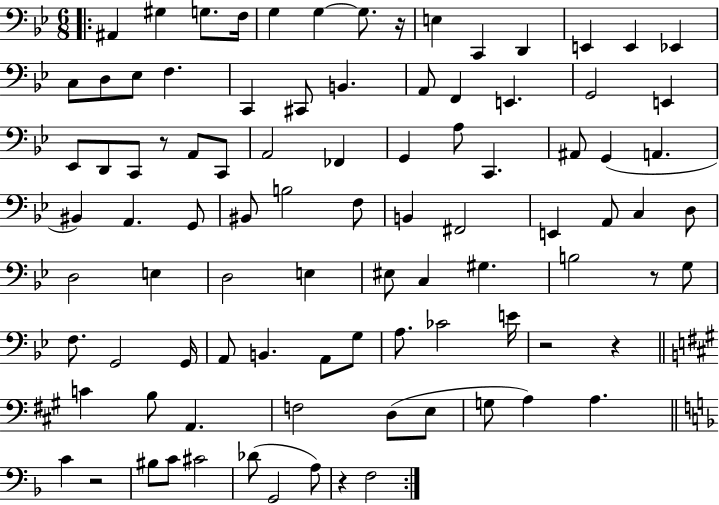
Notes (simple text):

A#2/q G#3/q G3/e. F3/s G3/q G3/q G3/e. R/s E3/q C2/q D2/q E2/q E2/q Eb2/q C3/e D3/e Eb3/e F3/q. C2/q C#2/e B2/q. A2/e F2/q E2/q. G2/h E2/q Eb2/e D2/e C2/e R/e A2/e C2/e A2/h Fb2/q G2/q A3/e C2/q. A#2/e G2/q A2/q. B#2/q A2/q. G2/e B#2/e B3/h F3/e B2/q F#2/h E2/q A2/e C3/q D3/e D3/h E3/q D3/h E3/q E#3/e C3/q G#3/q. B3/h R/e G3/e F3/e. G2/h G2/s A2/e B2/q. A2/e G3/e A3/e. Cb4/h E4/s R/h R/q C4/q B3/e A2/q. F3/h D3/e E3/e G3/e A3/q A3/q. C4/q R/h B#3/e C4/e C#4/h Db4/e G2/h A3/e R/q F3/h